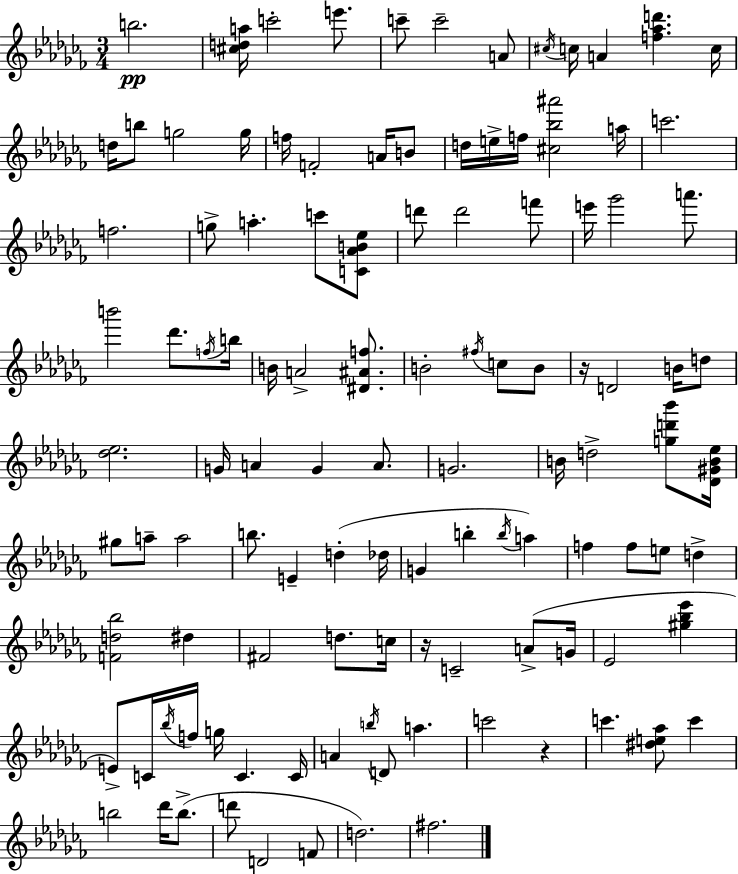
B5/h. [C#5,D5,A5]/s C6/h E6/e. C6/e C6/h A4/e {C#5/s} C5/s A4/q [F5,Ab5,D6]/q. C5/s D5/s B5/e G5/h G5/s F5/s F4/h A4/s B4/e D5/s E5/s F5/s [C#5,Bb5,A#6]/h A5/s C6/h. F5/h. G5/e A5/q. C6/e [C4,Ab4,B4,Eb5]/e D6/e D6/h F6/e E6/s Gb6/h A6/e. B6/h Db6/e. {F5/s} B5/s B4/s A4/h [D#4,A#4,F5]/e. B4/h {F#5/s} C5/e B4/e R/s D4/h B4/s D5/e [Db5,Eb5]/h. G4/s A4/q G4/q A4/e. G4/h. B4/s D5/h [G5,D6,Bb6]/e [Db4,G#4,B4,Eb5]/s G#5/e A5/e A5/h B5/e. E4/q D5/q Db5/s G4/q B5/q {B5/s} A5/q F5/q F5/e E5/e D5/q [F4,D5,Bb5]/h D#5/q F#4/h D5/e. C5/s R/s C4/h A4/e G4/s Eb4/h [G#5,Bb5,Eb6]/q E4/e C4/s {Bb5/s} F5/s G5/s C4/q. C4/s A4/q {B5/s} D4/e A5/q. C6/h R/q C6/q. [D#5,E5,Ab5]/e C6/q B5/h Db6/s B5/e. D6/e D4/h F4/e D5/h. F#5/h.